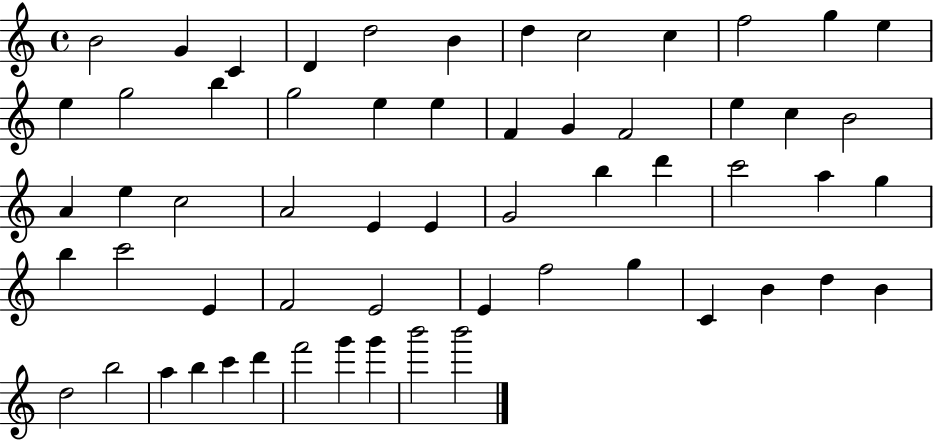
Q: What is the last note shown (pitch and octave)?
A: B6